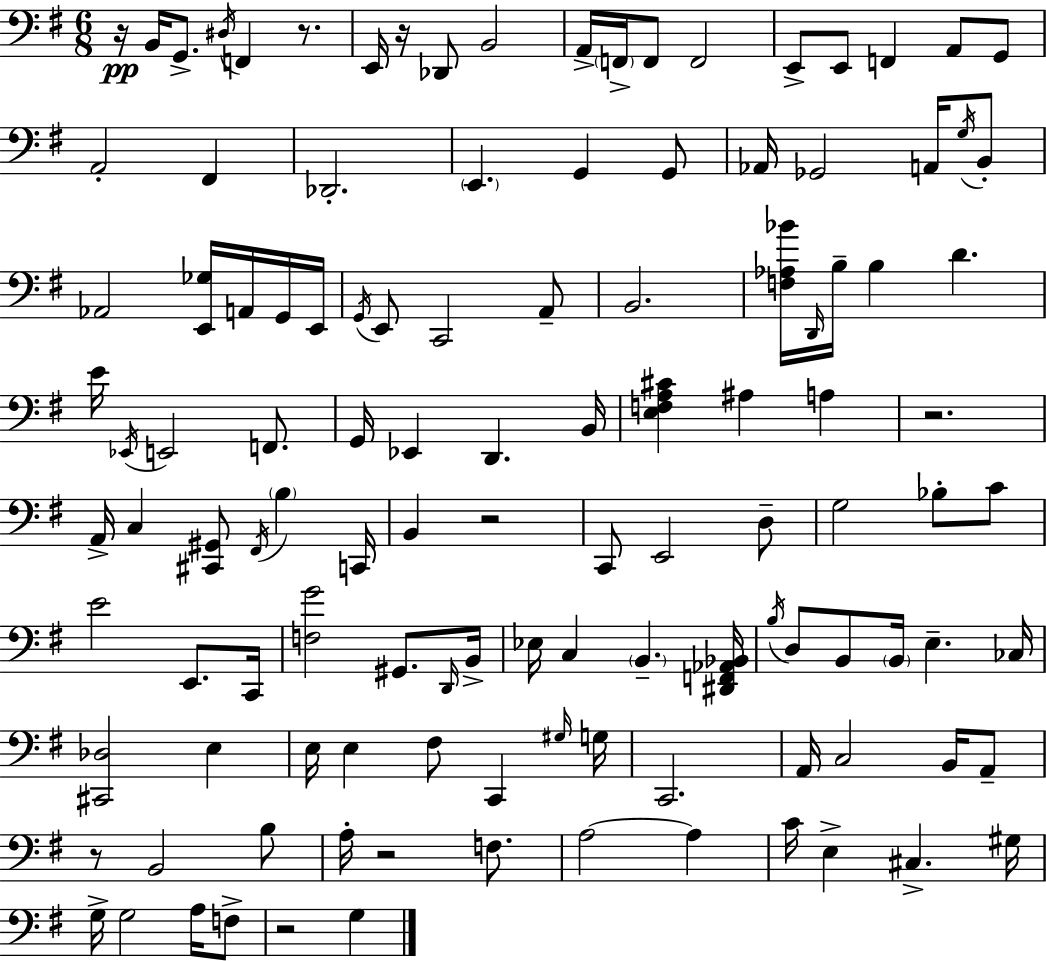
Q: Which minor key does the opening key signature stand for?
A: E minor